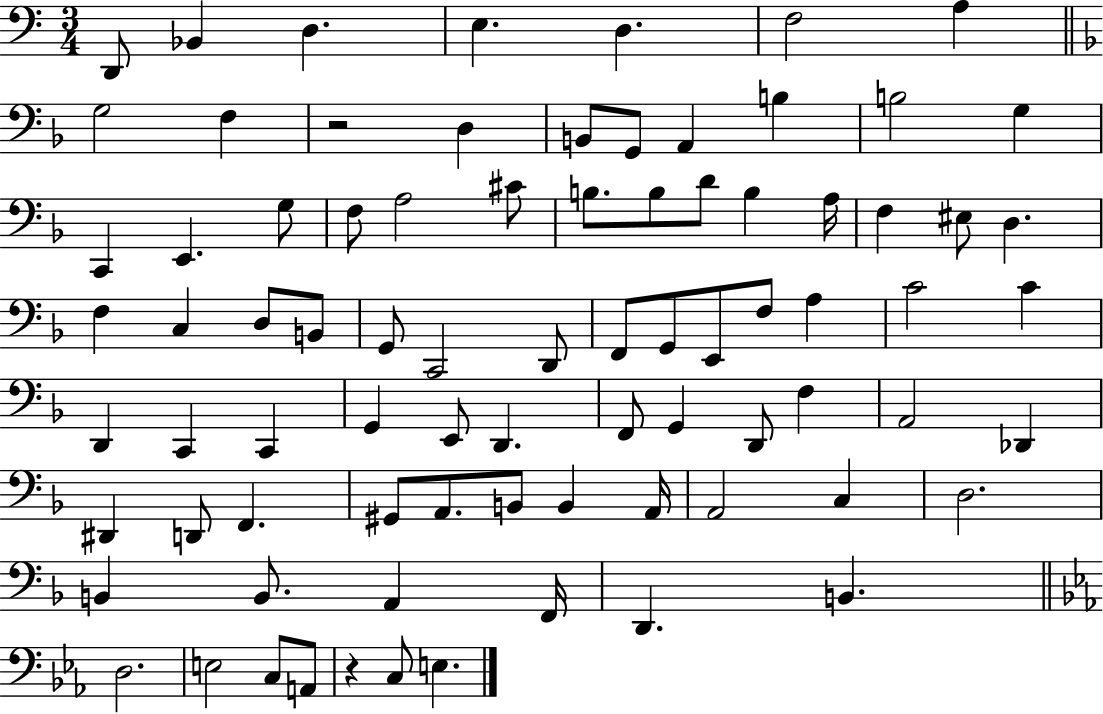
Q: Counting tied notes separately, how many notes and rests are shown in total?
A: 81